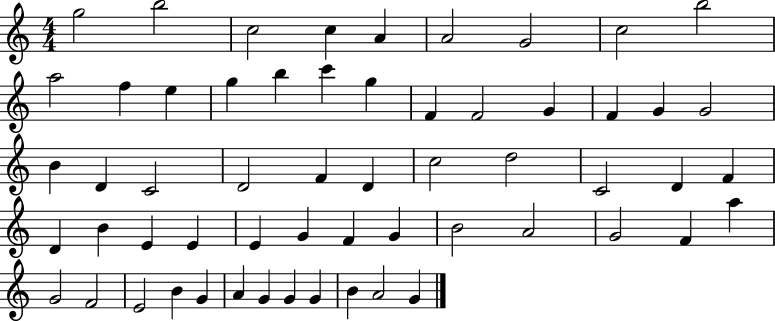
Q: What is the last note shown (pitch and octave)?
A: G4